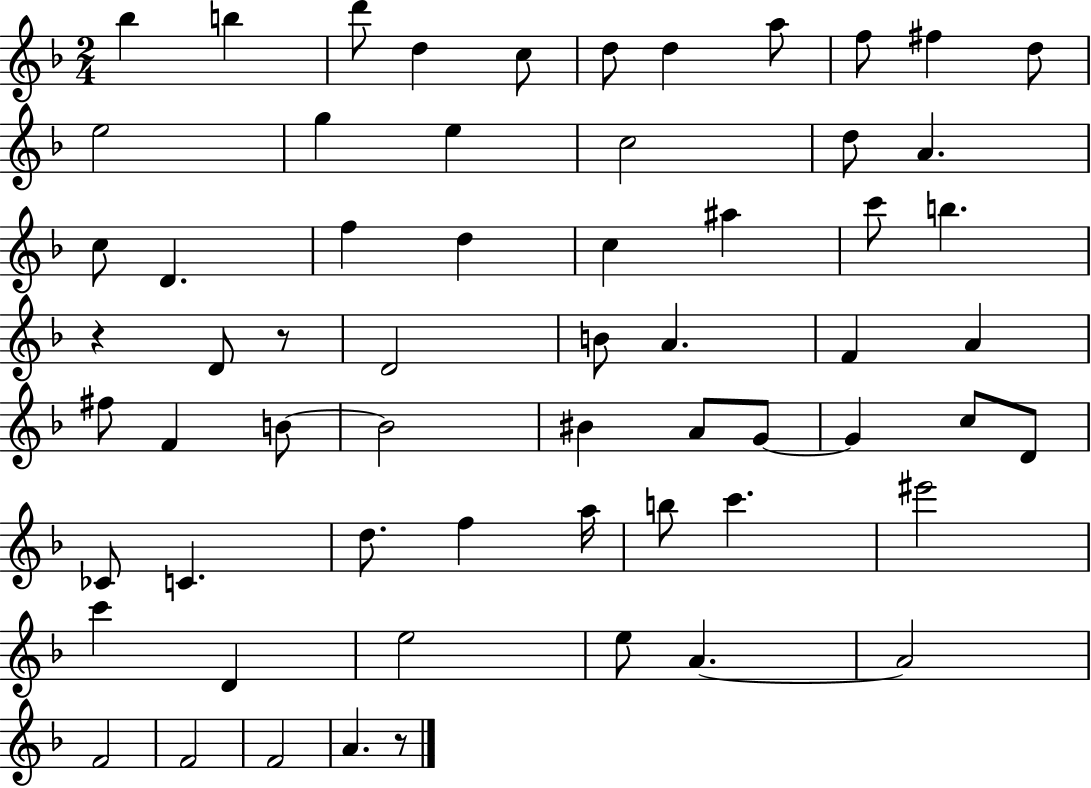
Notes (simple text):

Bb5/q B5/q D6/e D5/q C5/e D5/e D5/q A5/e F5/e F#5/q D5/e E5/h G5/q E5/q C5/h D5/e A4/q. C5/e D4/q. F5/q D5/q C5/q A#5/q C6/e B5/q. R/q D4/e R/e D4/h B4/e A4/q. F4/q A4/q F#5/e F4/q B4/e B4/h B#4/q A4/e G4/e G4/q C5/e D4/e Cb4/e C4/q. D5/e. F5/q A5/s B5/e C6/q. E#6/h C6/q D4/q E5/h E5/e A4/q. A4/h F4/h F4/h F4/h A4/q. R/e